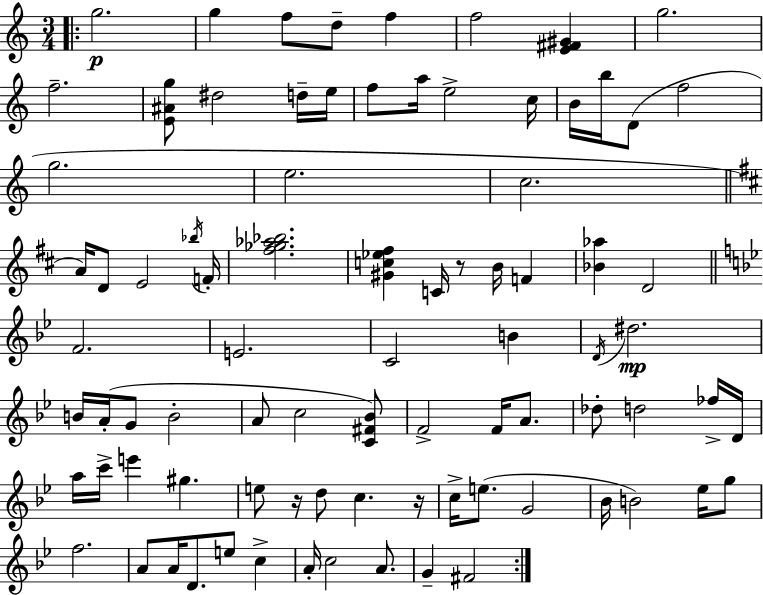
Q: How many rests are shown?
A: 3